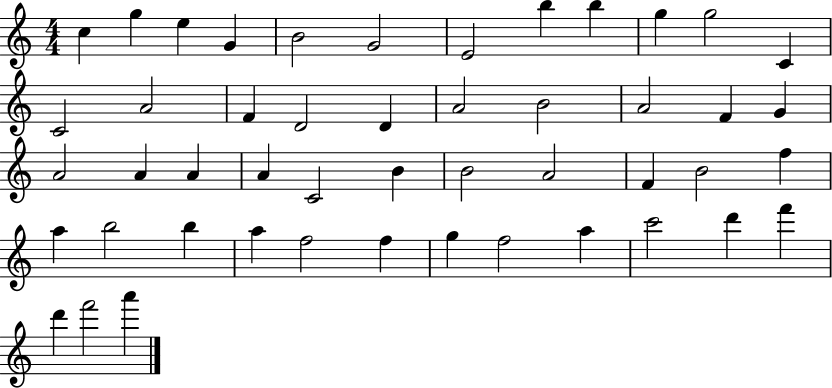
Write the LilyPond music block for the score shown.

{
  \clef treble
  \numericTimeSignature
  \time 4/4
  \key c \major
  c''4 g''4 e''4 g'4 | b'2 g'2 | e'2 b''4 b''4 | g''4 g''2 c'4 | \break c'2 a'2 | f'4 d'2 d'4 | a'2 b'2 | a'2 f'4 g'4 | \break a'2 a'4 a'4 | a'4 c'2 b'4 | b'2 a'2 | f'4 b'2 f''4 | \break a''4 b''2 b''4 | a''4 f''2 f''4 | g''4 f''2 a''4 | c'''2 d'''4 f'''4 | \break d'''4 f'''2 a'''4 | \bar "|."
}